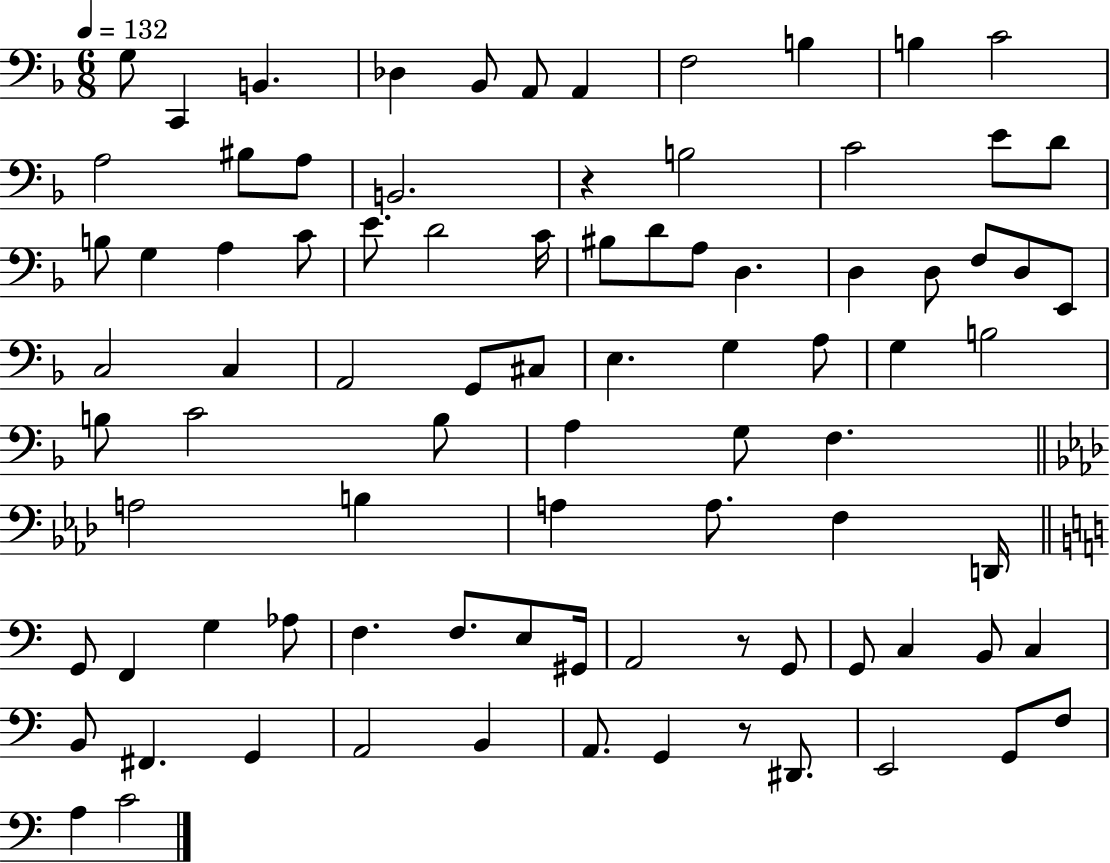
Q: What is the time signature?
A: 6/8